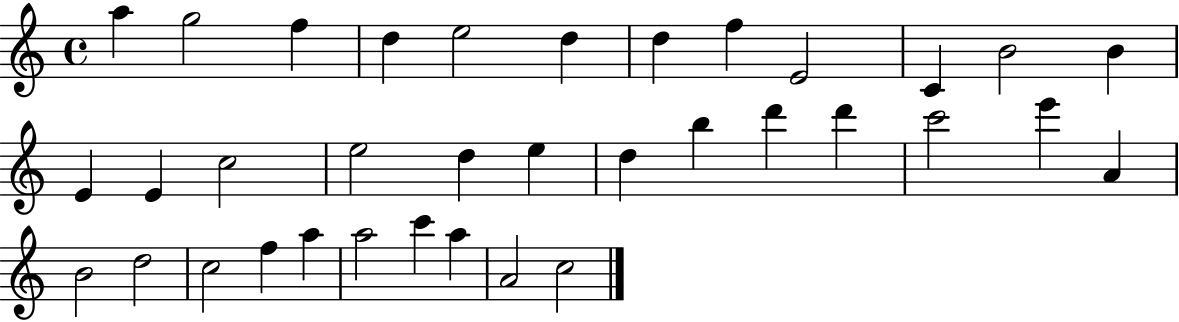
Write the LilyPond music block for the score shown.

{
  \clef treble
  \time 4/4
  \defaultTimeSignature
  \key c \major
  a''4 g''2 f''4 | d''4 e''2 d''4 | d''4 f''4 e'2 | c'4 b'2 b'4 | \break e'4 e'4 c''2 | e''2 d''4 e''4 | d''4 b''4 d'''4 d'''4 | c'''2 e'''4 a'4 | \break b'2 d''2 | c''2 f''4 a''4 | a''2 c'''4 a''4 | a'2 c''2 | \break \bar "|."
}